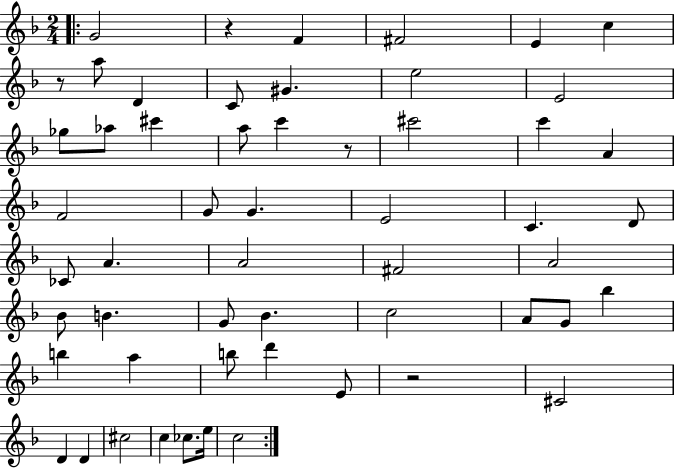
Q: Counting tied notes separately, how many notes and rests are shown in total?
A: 55